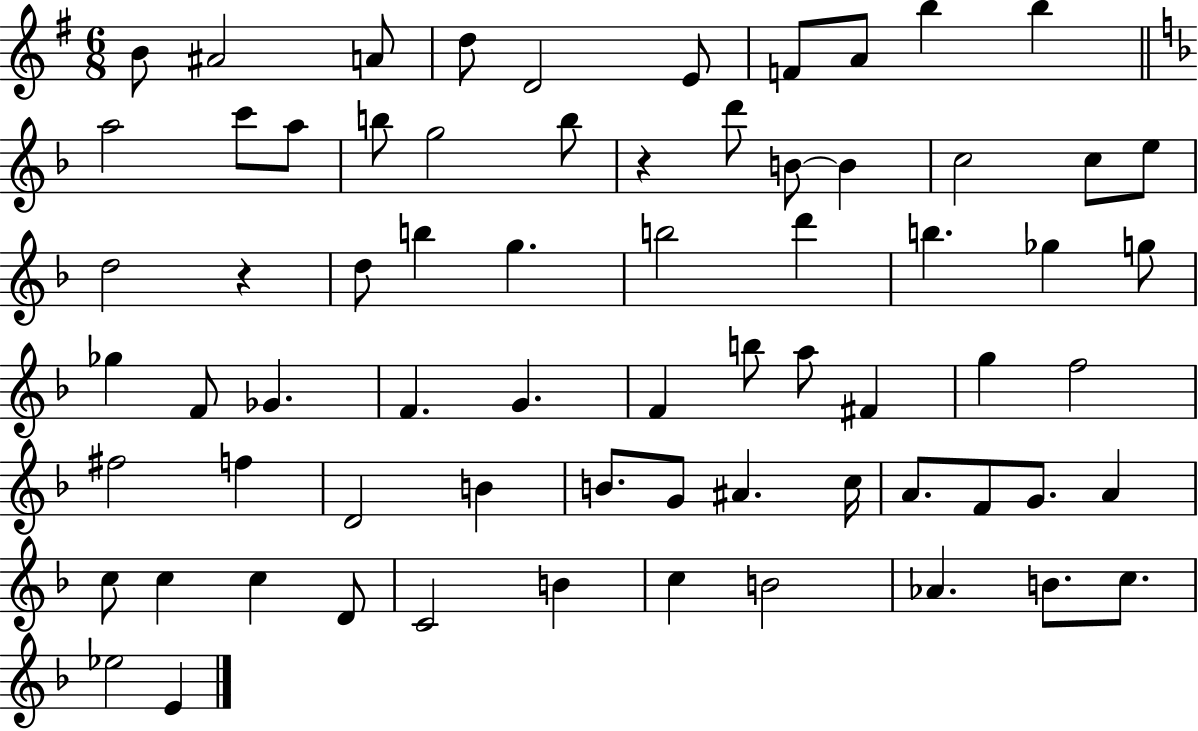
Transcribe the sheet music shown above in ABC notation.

X:1
T:
M:6/8
L:1/8
K:G
B ^A4 =A | d D4 E | =F A b2 b2 ||
K:Dm
a4 c' a | =b g4 =b | z2 d' =B- =B2 | c4 c e |
d4 z2 | d =b2 g3 | =b4 d'2 | =b3 _g2 =g |
_g2 F _G3 | F3 G3 | F2 =b a ^F2 | g2 f4 |
^f4 =f2 | D4 =B2 | =B3/2 G ^A3 c/2 | A3/2 F G3/2 A2 |
c c2 c2 D | C4 =B2 | c2 =B4 | _A3 =B3/2 c3/2 |
_e4 =E2 |]